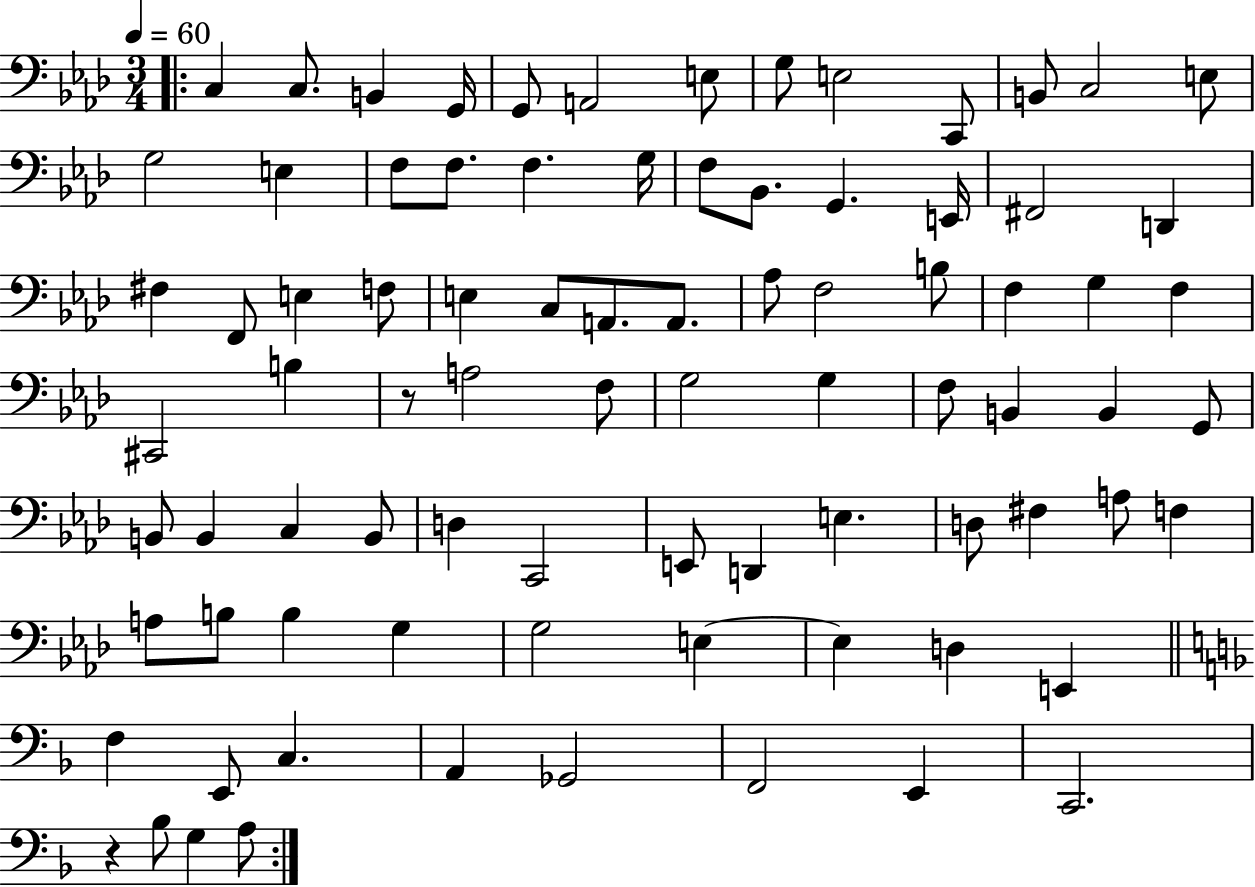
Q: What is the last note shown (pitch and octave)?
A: A3